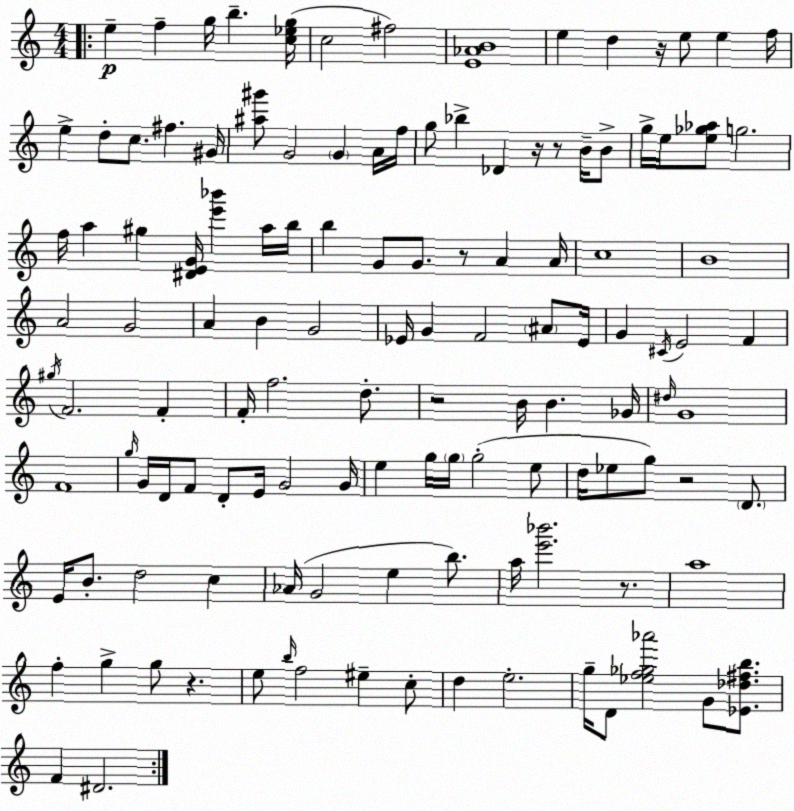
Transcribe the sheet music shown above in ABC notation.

X:1
T:
M:4/4
L:1/8
K:Am
|: !p!!tenuto!e2 !tenuto!f2 g/2 !tenuto!b3 ([c_eg]/2 | c4 ^f4) | [E_AB]8 | e2 d2 z/2 e e2 f/2 |
!accent!e2 .d c3/2 ^f3 ^G/2 | [^a^g'] =G4 =G2 =A/2 f/2 | g !accent!_b2 _D2 z/2 z !tenuto!=B/2 !accent!=B | !accent!g/2 e/2 [e_g_a] =g6 |
f/2 a2 ^g2 [^DE=G]/2 [e'_b']2 a/2 =b/2 | b2 G G3/2 z A2 A/2 | c8 | B8 |
A4 G4 | A2 B2 G4 | _E/2 G2 F4 ^A _E/2 | G2 {/^C/2} E4 F2 |
{/^g/2} F6 .F2 | .F/2 f6 .d3/2 | z4 B/2 B3 _G/2 | {^d/2} G8 |
F8 | {g/2} G/2 D/2 F .D E/2 G4 G/2 | e2 g/2 g/2 (.g4 e | d/2 _e g) z4 D3/2 |
E/2 .B3/2 d4 c2 | (_A/2 G4 e2 b3/2) | a/2 [e'_b']6 z3/2 | a8 |
.f2 !accent!g2 g z3 | e {b/2} f4 !tenuto!^e2 .c | d2 .e6 | !tenuto!g/2 D [_ef_g_a']4 =G [_E_d^fb]3/2 |
F2 ^D6 :|